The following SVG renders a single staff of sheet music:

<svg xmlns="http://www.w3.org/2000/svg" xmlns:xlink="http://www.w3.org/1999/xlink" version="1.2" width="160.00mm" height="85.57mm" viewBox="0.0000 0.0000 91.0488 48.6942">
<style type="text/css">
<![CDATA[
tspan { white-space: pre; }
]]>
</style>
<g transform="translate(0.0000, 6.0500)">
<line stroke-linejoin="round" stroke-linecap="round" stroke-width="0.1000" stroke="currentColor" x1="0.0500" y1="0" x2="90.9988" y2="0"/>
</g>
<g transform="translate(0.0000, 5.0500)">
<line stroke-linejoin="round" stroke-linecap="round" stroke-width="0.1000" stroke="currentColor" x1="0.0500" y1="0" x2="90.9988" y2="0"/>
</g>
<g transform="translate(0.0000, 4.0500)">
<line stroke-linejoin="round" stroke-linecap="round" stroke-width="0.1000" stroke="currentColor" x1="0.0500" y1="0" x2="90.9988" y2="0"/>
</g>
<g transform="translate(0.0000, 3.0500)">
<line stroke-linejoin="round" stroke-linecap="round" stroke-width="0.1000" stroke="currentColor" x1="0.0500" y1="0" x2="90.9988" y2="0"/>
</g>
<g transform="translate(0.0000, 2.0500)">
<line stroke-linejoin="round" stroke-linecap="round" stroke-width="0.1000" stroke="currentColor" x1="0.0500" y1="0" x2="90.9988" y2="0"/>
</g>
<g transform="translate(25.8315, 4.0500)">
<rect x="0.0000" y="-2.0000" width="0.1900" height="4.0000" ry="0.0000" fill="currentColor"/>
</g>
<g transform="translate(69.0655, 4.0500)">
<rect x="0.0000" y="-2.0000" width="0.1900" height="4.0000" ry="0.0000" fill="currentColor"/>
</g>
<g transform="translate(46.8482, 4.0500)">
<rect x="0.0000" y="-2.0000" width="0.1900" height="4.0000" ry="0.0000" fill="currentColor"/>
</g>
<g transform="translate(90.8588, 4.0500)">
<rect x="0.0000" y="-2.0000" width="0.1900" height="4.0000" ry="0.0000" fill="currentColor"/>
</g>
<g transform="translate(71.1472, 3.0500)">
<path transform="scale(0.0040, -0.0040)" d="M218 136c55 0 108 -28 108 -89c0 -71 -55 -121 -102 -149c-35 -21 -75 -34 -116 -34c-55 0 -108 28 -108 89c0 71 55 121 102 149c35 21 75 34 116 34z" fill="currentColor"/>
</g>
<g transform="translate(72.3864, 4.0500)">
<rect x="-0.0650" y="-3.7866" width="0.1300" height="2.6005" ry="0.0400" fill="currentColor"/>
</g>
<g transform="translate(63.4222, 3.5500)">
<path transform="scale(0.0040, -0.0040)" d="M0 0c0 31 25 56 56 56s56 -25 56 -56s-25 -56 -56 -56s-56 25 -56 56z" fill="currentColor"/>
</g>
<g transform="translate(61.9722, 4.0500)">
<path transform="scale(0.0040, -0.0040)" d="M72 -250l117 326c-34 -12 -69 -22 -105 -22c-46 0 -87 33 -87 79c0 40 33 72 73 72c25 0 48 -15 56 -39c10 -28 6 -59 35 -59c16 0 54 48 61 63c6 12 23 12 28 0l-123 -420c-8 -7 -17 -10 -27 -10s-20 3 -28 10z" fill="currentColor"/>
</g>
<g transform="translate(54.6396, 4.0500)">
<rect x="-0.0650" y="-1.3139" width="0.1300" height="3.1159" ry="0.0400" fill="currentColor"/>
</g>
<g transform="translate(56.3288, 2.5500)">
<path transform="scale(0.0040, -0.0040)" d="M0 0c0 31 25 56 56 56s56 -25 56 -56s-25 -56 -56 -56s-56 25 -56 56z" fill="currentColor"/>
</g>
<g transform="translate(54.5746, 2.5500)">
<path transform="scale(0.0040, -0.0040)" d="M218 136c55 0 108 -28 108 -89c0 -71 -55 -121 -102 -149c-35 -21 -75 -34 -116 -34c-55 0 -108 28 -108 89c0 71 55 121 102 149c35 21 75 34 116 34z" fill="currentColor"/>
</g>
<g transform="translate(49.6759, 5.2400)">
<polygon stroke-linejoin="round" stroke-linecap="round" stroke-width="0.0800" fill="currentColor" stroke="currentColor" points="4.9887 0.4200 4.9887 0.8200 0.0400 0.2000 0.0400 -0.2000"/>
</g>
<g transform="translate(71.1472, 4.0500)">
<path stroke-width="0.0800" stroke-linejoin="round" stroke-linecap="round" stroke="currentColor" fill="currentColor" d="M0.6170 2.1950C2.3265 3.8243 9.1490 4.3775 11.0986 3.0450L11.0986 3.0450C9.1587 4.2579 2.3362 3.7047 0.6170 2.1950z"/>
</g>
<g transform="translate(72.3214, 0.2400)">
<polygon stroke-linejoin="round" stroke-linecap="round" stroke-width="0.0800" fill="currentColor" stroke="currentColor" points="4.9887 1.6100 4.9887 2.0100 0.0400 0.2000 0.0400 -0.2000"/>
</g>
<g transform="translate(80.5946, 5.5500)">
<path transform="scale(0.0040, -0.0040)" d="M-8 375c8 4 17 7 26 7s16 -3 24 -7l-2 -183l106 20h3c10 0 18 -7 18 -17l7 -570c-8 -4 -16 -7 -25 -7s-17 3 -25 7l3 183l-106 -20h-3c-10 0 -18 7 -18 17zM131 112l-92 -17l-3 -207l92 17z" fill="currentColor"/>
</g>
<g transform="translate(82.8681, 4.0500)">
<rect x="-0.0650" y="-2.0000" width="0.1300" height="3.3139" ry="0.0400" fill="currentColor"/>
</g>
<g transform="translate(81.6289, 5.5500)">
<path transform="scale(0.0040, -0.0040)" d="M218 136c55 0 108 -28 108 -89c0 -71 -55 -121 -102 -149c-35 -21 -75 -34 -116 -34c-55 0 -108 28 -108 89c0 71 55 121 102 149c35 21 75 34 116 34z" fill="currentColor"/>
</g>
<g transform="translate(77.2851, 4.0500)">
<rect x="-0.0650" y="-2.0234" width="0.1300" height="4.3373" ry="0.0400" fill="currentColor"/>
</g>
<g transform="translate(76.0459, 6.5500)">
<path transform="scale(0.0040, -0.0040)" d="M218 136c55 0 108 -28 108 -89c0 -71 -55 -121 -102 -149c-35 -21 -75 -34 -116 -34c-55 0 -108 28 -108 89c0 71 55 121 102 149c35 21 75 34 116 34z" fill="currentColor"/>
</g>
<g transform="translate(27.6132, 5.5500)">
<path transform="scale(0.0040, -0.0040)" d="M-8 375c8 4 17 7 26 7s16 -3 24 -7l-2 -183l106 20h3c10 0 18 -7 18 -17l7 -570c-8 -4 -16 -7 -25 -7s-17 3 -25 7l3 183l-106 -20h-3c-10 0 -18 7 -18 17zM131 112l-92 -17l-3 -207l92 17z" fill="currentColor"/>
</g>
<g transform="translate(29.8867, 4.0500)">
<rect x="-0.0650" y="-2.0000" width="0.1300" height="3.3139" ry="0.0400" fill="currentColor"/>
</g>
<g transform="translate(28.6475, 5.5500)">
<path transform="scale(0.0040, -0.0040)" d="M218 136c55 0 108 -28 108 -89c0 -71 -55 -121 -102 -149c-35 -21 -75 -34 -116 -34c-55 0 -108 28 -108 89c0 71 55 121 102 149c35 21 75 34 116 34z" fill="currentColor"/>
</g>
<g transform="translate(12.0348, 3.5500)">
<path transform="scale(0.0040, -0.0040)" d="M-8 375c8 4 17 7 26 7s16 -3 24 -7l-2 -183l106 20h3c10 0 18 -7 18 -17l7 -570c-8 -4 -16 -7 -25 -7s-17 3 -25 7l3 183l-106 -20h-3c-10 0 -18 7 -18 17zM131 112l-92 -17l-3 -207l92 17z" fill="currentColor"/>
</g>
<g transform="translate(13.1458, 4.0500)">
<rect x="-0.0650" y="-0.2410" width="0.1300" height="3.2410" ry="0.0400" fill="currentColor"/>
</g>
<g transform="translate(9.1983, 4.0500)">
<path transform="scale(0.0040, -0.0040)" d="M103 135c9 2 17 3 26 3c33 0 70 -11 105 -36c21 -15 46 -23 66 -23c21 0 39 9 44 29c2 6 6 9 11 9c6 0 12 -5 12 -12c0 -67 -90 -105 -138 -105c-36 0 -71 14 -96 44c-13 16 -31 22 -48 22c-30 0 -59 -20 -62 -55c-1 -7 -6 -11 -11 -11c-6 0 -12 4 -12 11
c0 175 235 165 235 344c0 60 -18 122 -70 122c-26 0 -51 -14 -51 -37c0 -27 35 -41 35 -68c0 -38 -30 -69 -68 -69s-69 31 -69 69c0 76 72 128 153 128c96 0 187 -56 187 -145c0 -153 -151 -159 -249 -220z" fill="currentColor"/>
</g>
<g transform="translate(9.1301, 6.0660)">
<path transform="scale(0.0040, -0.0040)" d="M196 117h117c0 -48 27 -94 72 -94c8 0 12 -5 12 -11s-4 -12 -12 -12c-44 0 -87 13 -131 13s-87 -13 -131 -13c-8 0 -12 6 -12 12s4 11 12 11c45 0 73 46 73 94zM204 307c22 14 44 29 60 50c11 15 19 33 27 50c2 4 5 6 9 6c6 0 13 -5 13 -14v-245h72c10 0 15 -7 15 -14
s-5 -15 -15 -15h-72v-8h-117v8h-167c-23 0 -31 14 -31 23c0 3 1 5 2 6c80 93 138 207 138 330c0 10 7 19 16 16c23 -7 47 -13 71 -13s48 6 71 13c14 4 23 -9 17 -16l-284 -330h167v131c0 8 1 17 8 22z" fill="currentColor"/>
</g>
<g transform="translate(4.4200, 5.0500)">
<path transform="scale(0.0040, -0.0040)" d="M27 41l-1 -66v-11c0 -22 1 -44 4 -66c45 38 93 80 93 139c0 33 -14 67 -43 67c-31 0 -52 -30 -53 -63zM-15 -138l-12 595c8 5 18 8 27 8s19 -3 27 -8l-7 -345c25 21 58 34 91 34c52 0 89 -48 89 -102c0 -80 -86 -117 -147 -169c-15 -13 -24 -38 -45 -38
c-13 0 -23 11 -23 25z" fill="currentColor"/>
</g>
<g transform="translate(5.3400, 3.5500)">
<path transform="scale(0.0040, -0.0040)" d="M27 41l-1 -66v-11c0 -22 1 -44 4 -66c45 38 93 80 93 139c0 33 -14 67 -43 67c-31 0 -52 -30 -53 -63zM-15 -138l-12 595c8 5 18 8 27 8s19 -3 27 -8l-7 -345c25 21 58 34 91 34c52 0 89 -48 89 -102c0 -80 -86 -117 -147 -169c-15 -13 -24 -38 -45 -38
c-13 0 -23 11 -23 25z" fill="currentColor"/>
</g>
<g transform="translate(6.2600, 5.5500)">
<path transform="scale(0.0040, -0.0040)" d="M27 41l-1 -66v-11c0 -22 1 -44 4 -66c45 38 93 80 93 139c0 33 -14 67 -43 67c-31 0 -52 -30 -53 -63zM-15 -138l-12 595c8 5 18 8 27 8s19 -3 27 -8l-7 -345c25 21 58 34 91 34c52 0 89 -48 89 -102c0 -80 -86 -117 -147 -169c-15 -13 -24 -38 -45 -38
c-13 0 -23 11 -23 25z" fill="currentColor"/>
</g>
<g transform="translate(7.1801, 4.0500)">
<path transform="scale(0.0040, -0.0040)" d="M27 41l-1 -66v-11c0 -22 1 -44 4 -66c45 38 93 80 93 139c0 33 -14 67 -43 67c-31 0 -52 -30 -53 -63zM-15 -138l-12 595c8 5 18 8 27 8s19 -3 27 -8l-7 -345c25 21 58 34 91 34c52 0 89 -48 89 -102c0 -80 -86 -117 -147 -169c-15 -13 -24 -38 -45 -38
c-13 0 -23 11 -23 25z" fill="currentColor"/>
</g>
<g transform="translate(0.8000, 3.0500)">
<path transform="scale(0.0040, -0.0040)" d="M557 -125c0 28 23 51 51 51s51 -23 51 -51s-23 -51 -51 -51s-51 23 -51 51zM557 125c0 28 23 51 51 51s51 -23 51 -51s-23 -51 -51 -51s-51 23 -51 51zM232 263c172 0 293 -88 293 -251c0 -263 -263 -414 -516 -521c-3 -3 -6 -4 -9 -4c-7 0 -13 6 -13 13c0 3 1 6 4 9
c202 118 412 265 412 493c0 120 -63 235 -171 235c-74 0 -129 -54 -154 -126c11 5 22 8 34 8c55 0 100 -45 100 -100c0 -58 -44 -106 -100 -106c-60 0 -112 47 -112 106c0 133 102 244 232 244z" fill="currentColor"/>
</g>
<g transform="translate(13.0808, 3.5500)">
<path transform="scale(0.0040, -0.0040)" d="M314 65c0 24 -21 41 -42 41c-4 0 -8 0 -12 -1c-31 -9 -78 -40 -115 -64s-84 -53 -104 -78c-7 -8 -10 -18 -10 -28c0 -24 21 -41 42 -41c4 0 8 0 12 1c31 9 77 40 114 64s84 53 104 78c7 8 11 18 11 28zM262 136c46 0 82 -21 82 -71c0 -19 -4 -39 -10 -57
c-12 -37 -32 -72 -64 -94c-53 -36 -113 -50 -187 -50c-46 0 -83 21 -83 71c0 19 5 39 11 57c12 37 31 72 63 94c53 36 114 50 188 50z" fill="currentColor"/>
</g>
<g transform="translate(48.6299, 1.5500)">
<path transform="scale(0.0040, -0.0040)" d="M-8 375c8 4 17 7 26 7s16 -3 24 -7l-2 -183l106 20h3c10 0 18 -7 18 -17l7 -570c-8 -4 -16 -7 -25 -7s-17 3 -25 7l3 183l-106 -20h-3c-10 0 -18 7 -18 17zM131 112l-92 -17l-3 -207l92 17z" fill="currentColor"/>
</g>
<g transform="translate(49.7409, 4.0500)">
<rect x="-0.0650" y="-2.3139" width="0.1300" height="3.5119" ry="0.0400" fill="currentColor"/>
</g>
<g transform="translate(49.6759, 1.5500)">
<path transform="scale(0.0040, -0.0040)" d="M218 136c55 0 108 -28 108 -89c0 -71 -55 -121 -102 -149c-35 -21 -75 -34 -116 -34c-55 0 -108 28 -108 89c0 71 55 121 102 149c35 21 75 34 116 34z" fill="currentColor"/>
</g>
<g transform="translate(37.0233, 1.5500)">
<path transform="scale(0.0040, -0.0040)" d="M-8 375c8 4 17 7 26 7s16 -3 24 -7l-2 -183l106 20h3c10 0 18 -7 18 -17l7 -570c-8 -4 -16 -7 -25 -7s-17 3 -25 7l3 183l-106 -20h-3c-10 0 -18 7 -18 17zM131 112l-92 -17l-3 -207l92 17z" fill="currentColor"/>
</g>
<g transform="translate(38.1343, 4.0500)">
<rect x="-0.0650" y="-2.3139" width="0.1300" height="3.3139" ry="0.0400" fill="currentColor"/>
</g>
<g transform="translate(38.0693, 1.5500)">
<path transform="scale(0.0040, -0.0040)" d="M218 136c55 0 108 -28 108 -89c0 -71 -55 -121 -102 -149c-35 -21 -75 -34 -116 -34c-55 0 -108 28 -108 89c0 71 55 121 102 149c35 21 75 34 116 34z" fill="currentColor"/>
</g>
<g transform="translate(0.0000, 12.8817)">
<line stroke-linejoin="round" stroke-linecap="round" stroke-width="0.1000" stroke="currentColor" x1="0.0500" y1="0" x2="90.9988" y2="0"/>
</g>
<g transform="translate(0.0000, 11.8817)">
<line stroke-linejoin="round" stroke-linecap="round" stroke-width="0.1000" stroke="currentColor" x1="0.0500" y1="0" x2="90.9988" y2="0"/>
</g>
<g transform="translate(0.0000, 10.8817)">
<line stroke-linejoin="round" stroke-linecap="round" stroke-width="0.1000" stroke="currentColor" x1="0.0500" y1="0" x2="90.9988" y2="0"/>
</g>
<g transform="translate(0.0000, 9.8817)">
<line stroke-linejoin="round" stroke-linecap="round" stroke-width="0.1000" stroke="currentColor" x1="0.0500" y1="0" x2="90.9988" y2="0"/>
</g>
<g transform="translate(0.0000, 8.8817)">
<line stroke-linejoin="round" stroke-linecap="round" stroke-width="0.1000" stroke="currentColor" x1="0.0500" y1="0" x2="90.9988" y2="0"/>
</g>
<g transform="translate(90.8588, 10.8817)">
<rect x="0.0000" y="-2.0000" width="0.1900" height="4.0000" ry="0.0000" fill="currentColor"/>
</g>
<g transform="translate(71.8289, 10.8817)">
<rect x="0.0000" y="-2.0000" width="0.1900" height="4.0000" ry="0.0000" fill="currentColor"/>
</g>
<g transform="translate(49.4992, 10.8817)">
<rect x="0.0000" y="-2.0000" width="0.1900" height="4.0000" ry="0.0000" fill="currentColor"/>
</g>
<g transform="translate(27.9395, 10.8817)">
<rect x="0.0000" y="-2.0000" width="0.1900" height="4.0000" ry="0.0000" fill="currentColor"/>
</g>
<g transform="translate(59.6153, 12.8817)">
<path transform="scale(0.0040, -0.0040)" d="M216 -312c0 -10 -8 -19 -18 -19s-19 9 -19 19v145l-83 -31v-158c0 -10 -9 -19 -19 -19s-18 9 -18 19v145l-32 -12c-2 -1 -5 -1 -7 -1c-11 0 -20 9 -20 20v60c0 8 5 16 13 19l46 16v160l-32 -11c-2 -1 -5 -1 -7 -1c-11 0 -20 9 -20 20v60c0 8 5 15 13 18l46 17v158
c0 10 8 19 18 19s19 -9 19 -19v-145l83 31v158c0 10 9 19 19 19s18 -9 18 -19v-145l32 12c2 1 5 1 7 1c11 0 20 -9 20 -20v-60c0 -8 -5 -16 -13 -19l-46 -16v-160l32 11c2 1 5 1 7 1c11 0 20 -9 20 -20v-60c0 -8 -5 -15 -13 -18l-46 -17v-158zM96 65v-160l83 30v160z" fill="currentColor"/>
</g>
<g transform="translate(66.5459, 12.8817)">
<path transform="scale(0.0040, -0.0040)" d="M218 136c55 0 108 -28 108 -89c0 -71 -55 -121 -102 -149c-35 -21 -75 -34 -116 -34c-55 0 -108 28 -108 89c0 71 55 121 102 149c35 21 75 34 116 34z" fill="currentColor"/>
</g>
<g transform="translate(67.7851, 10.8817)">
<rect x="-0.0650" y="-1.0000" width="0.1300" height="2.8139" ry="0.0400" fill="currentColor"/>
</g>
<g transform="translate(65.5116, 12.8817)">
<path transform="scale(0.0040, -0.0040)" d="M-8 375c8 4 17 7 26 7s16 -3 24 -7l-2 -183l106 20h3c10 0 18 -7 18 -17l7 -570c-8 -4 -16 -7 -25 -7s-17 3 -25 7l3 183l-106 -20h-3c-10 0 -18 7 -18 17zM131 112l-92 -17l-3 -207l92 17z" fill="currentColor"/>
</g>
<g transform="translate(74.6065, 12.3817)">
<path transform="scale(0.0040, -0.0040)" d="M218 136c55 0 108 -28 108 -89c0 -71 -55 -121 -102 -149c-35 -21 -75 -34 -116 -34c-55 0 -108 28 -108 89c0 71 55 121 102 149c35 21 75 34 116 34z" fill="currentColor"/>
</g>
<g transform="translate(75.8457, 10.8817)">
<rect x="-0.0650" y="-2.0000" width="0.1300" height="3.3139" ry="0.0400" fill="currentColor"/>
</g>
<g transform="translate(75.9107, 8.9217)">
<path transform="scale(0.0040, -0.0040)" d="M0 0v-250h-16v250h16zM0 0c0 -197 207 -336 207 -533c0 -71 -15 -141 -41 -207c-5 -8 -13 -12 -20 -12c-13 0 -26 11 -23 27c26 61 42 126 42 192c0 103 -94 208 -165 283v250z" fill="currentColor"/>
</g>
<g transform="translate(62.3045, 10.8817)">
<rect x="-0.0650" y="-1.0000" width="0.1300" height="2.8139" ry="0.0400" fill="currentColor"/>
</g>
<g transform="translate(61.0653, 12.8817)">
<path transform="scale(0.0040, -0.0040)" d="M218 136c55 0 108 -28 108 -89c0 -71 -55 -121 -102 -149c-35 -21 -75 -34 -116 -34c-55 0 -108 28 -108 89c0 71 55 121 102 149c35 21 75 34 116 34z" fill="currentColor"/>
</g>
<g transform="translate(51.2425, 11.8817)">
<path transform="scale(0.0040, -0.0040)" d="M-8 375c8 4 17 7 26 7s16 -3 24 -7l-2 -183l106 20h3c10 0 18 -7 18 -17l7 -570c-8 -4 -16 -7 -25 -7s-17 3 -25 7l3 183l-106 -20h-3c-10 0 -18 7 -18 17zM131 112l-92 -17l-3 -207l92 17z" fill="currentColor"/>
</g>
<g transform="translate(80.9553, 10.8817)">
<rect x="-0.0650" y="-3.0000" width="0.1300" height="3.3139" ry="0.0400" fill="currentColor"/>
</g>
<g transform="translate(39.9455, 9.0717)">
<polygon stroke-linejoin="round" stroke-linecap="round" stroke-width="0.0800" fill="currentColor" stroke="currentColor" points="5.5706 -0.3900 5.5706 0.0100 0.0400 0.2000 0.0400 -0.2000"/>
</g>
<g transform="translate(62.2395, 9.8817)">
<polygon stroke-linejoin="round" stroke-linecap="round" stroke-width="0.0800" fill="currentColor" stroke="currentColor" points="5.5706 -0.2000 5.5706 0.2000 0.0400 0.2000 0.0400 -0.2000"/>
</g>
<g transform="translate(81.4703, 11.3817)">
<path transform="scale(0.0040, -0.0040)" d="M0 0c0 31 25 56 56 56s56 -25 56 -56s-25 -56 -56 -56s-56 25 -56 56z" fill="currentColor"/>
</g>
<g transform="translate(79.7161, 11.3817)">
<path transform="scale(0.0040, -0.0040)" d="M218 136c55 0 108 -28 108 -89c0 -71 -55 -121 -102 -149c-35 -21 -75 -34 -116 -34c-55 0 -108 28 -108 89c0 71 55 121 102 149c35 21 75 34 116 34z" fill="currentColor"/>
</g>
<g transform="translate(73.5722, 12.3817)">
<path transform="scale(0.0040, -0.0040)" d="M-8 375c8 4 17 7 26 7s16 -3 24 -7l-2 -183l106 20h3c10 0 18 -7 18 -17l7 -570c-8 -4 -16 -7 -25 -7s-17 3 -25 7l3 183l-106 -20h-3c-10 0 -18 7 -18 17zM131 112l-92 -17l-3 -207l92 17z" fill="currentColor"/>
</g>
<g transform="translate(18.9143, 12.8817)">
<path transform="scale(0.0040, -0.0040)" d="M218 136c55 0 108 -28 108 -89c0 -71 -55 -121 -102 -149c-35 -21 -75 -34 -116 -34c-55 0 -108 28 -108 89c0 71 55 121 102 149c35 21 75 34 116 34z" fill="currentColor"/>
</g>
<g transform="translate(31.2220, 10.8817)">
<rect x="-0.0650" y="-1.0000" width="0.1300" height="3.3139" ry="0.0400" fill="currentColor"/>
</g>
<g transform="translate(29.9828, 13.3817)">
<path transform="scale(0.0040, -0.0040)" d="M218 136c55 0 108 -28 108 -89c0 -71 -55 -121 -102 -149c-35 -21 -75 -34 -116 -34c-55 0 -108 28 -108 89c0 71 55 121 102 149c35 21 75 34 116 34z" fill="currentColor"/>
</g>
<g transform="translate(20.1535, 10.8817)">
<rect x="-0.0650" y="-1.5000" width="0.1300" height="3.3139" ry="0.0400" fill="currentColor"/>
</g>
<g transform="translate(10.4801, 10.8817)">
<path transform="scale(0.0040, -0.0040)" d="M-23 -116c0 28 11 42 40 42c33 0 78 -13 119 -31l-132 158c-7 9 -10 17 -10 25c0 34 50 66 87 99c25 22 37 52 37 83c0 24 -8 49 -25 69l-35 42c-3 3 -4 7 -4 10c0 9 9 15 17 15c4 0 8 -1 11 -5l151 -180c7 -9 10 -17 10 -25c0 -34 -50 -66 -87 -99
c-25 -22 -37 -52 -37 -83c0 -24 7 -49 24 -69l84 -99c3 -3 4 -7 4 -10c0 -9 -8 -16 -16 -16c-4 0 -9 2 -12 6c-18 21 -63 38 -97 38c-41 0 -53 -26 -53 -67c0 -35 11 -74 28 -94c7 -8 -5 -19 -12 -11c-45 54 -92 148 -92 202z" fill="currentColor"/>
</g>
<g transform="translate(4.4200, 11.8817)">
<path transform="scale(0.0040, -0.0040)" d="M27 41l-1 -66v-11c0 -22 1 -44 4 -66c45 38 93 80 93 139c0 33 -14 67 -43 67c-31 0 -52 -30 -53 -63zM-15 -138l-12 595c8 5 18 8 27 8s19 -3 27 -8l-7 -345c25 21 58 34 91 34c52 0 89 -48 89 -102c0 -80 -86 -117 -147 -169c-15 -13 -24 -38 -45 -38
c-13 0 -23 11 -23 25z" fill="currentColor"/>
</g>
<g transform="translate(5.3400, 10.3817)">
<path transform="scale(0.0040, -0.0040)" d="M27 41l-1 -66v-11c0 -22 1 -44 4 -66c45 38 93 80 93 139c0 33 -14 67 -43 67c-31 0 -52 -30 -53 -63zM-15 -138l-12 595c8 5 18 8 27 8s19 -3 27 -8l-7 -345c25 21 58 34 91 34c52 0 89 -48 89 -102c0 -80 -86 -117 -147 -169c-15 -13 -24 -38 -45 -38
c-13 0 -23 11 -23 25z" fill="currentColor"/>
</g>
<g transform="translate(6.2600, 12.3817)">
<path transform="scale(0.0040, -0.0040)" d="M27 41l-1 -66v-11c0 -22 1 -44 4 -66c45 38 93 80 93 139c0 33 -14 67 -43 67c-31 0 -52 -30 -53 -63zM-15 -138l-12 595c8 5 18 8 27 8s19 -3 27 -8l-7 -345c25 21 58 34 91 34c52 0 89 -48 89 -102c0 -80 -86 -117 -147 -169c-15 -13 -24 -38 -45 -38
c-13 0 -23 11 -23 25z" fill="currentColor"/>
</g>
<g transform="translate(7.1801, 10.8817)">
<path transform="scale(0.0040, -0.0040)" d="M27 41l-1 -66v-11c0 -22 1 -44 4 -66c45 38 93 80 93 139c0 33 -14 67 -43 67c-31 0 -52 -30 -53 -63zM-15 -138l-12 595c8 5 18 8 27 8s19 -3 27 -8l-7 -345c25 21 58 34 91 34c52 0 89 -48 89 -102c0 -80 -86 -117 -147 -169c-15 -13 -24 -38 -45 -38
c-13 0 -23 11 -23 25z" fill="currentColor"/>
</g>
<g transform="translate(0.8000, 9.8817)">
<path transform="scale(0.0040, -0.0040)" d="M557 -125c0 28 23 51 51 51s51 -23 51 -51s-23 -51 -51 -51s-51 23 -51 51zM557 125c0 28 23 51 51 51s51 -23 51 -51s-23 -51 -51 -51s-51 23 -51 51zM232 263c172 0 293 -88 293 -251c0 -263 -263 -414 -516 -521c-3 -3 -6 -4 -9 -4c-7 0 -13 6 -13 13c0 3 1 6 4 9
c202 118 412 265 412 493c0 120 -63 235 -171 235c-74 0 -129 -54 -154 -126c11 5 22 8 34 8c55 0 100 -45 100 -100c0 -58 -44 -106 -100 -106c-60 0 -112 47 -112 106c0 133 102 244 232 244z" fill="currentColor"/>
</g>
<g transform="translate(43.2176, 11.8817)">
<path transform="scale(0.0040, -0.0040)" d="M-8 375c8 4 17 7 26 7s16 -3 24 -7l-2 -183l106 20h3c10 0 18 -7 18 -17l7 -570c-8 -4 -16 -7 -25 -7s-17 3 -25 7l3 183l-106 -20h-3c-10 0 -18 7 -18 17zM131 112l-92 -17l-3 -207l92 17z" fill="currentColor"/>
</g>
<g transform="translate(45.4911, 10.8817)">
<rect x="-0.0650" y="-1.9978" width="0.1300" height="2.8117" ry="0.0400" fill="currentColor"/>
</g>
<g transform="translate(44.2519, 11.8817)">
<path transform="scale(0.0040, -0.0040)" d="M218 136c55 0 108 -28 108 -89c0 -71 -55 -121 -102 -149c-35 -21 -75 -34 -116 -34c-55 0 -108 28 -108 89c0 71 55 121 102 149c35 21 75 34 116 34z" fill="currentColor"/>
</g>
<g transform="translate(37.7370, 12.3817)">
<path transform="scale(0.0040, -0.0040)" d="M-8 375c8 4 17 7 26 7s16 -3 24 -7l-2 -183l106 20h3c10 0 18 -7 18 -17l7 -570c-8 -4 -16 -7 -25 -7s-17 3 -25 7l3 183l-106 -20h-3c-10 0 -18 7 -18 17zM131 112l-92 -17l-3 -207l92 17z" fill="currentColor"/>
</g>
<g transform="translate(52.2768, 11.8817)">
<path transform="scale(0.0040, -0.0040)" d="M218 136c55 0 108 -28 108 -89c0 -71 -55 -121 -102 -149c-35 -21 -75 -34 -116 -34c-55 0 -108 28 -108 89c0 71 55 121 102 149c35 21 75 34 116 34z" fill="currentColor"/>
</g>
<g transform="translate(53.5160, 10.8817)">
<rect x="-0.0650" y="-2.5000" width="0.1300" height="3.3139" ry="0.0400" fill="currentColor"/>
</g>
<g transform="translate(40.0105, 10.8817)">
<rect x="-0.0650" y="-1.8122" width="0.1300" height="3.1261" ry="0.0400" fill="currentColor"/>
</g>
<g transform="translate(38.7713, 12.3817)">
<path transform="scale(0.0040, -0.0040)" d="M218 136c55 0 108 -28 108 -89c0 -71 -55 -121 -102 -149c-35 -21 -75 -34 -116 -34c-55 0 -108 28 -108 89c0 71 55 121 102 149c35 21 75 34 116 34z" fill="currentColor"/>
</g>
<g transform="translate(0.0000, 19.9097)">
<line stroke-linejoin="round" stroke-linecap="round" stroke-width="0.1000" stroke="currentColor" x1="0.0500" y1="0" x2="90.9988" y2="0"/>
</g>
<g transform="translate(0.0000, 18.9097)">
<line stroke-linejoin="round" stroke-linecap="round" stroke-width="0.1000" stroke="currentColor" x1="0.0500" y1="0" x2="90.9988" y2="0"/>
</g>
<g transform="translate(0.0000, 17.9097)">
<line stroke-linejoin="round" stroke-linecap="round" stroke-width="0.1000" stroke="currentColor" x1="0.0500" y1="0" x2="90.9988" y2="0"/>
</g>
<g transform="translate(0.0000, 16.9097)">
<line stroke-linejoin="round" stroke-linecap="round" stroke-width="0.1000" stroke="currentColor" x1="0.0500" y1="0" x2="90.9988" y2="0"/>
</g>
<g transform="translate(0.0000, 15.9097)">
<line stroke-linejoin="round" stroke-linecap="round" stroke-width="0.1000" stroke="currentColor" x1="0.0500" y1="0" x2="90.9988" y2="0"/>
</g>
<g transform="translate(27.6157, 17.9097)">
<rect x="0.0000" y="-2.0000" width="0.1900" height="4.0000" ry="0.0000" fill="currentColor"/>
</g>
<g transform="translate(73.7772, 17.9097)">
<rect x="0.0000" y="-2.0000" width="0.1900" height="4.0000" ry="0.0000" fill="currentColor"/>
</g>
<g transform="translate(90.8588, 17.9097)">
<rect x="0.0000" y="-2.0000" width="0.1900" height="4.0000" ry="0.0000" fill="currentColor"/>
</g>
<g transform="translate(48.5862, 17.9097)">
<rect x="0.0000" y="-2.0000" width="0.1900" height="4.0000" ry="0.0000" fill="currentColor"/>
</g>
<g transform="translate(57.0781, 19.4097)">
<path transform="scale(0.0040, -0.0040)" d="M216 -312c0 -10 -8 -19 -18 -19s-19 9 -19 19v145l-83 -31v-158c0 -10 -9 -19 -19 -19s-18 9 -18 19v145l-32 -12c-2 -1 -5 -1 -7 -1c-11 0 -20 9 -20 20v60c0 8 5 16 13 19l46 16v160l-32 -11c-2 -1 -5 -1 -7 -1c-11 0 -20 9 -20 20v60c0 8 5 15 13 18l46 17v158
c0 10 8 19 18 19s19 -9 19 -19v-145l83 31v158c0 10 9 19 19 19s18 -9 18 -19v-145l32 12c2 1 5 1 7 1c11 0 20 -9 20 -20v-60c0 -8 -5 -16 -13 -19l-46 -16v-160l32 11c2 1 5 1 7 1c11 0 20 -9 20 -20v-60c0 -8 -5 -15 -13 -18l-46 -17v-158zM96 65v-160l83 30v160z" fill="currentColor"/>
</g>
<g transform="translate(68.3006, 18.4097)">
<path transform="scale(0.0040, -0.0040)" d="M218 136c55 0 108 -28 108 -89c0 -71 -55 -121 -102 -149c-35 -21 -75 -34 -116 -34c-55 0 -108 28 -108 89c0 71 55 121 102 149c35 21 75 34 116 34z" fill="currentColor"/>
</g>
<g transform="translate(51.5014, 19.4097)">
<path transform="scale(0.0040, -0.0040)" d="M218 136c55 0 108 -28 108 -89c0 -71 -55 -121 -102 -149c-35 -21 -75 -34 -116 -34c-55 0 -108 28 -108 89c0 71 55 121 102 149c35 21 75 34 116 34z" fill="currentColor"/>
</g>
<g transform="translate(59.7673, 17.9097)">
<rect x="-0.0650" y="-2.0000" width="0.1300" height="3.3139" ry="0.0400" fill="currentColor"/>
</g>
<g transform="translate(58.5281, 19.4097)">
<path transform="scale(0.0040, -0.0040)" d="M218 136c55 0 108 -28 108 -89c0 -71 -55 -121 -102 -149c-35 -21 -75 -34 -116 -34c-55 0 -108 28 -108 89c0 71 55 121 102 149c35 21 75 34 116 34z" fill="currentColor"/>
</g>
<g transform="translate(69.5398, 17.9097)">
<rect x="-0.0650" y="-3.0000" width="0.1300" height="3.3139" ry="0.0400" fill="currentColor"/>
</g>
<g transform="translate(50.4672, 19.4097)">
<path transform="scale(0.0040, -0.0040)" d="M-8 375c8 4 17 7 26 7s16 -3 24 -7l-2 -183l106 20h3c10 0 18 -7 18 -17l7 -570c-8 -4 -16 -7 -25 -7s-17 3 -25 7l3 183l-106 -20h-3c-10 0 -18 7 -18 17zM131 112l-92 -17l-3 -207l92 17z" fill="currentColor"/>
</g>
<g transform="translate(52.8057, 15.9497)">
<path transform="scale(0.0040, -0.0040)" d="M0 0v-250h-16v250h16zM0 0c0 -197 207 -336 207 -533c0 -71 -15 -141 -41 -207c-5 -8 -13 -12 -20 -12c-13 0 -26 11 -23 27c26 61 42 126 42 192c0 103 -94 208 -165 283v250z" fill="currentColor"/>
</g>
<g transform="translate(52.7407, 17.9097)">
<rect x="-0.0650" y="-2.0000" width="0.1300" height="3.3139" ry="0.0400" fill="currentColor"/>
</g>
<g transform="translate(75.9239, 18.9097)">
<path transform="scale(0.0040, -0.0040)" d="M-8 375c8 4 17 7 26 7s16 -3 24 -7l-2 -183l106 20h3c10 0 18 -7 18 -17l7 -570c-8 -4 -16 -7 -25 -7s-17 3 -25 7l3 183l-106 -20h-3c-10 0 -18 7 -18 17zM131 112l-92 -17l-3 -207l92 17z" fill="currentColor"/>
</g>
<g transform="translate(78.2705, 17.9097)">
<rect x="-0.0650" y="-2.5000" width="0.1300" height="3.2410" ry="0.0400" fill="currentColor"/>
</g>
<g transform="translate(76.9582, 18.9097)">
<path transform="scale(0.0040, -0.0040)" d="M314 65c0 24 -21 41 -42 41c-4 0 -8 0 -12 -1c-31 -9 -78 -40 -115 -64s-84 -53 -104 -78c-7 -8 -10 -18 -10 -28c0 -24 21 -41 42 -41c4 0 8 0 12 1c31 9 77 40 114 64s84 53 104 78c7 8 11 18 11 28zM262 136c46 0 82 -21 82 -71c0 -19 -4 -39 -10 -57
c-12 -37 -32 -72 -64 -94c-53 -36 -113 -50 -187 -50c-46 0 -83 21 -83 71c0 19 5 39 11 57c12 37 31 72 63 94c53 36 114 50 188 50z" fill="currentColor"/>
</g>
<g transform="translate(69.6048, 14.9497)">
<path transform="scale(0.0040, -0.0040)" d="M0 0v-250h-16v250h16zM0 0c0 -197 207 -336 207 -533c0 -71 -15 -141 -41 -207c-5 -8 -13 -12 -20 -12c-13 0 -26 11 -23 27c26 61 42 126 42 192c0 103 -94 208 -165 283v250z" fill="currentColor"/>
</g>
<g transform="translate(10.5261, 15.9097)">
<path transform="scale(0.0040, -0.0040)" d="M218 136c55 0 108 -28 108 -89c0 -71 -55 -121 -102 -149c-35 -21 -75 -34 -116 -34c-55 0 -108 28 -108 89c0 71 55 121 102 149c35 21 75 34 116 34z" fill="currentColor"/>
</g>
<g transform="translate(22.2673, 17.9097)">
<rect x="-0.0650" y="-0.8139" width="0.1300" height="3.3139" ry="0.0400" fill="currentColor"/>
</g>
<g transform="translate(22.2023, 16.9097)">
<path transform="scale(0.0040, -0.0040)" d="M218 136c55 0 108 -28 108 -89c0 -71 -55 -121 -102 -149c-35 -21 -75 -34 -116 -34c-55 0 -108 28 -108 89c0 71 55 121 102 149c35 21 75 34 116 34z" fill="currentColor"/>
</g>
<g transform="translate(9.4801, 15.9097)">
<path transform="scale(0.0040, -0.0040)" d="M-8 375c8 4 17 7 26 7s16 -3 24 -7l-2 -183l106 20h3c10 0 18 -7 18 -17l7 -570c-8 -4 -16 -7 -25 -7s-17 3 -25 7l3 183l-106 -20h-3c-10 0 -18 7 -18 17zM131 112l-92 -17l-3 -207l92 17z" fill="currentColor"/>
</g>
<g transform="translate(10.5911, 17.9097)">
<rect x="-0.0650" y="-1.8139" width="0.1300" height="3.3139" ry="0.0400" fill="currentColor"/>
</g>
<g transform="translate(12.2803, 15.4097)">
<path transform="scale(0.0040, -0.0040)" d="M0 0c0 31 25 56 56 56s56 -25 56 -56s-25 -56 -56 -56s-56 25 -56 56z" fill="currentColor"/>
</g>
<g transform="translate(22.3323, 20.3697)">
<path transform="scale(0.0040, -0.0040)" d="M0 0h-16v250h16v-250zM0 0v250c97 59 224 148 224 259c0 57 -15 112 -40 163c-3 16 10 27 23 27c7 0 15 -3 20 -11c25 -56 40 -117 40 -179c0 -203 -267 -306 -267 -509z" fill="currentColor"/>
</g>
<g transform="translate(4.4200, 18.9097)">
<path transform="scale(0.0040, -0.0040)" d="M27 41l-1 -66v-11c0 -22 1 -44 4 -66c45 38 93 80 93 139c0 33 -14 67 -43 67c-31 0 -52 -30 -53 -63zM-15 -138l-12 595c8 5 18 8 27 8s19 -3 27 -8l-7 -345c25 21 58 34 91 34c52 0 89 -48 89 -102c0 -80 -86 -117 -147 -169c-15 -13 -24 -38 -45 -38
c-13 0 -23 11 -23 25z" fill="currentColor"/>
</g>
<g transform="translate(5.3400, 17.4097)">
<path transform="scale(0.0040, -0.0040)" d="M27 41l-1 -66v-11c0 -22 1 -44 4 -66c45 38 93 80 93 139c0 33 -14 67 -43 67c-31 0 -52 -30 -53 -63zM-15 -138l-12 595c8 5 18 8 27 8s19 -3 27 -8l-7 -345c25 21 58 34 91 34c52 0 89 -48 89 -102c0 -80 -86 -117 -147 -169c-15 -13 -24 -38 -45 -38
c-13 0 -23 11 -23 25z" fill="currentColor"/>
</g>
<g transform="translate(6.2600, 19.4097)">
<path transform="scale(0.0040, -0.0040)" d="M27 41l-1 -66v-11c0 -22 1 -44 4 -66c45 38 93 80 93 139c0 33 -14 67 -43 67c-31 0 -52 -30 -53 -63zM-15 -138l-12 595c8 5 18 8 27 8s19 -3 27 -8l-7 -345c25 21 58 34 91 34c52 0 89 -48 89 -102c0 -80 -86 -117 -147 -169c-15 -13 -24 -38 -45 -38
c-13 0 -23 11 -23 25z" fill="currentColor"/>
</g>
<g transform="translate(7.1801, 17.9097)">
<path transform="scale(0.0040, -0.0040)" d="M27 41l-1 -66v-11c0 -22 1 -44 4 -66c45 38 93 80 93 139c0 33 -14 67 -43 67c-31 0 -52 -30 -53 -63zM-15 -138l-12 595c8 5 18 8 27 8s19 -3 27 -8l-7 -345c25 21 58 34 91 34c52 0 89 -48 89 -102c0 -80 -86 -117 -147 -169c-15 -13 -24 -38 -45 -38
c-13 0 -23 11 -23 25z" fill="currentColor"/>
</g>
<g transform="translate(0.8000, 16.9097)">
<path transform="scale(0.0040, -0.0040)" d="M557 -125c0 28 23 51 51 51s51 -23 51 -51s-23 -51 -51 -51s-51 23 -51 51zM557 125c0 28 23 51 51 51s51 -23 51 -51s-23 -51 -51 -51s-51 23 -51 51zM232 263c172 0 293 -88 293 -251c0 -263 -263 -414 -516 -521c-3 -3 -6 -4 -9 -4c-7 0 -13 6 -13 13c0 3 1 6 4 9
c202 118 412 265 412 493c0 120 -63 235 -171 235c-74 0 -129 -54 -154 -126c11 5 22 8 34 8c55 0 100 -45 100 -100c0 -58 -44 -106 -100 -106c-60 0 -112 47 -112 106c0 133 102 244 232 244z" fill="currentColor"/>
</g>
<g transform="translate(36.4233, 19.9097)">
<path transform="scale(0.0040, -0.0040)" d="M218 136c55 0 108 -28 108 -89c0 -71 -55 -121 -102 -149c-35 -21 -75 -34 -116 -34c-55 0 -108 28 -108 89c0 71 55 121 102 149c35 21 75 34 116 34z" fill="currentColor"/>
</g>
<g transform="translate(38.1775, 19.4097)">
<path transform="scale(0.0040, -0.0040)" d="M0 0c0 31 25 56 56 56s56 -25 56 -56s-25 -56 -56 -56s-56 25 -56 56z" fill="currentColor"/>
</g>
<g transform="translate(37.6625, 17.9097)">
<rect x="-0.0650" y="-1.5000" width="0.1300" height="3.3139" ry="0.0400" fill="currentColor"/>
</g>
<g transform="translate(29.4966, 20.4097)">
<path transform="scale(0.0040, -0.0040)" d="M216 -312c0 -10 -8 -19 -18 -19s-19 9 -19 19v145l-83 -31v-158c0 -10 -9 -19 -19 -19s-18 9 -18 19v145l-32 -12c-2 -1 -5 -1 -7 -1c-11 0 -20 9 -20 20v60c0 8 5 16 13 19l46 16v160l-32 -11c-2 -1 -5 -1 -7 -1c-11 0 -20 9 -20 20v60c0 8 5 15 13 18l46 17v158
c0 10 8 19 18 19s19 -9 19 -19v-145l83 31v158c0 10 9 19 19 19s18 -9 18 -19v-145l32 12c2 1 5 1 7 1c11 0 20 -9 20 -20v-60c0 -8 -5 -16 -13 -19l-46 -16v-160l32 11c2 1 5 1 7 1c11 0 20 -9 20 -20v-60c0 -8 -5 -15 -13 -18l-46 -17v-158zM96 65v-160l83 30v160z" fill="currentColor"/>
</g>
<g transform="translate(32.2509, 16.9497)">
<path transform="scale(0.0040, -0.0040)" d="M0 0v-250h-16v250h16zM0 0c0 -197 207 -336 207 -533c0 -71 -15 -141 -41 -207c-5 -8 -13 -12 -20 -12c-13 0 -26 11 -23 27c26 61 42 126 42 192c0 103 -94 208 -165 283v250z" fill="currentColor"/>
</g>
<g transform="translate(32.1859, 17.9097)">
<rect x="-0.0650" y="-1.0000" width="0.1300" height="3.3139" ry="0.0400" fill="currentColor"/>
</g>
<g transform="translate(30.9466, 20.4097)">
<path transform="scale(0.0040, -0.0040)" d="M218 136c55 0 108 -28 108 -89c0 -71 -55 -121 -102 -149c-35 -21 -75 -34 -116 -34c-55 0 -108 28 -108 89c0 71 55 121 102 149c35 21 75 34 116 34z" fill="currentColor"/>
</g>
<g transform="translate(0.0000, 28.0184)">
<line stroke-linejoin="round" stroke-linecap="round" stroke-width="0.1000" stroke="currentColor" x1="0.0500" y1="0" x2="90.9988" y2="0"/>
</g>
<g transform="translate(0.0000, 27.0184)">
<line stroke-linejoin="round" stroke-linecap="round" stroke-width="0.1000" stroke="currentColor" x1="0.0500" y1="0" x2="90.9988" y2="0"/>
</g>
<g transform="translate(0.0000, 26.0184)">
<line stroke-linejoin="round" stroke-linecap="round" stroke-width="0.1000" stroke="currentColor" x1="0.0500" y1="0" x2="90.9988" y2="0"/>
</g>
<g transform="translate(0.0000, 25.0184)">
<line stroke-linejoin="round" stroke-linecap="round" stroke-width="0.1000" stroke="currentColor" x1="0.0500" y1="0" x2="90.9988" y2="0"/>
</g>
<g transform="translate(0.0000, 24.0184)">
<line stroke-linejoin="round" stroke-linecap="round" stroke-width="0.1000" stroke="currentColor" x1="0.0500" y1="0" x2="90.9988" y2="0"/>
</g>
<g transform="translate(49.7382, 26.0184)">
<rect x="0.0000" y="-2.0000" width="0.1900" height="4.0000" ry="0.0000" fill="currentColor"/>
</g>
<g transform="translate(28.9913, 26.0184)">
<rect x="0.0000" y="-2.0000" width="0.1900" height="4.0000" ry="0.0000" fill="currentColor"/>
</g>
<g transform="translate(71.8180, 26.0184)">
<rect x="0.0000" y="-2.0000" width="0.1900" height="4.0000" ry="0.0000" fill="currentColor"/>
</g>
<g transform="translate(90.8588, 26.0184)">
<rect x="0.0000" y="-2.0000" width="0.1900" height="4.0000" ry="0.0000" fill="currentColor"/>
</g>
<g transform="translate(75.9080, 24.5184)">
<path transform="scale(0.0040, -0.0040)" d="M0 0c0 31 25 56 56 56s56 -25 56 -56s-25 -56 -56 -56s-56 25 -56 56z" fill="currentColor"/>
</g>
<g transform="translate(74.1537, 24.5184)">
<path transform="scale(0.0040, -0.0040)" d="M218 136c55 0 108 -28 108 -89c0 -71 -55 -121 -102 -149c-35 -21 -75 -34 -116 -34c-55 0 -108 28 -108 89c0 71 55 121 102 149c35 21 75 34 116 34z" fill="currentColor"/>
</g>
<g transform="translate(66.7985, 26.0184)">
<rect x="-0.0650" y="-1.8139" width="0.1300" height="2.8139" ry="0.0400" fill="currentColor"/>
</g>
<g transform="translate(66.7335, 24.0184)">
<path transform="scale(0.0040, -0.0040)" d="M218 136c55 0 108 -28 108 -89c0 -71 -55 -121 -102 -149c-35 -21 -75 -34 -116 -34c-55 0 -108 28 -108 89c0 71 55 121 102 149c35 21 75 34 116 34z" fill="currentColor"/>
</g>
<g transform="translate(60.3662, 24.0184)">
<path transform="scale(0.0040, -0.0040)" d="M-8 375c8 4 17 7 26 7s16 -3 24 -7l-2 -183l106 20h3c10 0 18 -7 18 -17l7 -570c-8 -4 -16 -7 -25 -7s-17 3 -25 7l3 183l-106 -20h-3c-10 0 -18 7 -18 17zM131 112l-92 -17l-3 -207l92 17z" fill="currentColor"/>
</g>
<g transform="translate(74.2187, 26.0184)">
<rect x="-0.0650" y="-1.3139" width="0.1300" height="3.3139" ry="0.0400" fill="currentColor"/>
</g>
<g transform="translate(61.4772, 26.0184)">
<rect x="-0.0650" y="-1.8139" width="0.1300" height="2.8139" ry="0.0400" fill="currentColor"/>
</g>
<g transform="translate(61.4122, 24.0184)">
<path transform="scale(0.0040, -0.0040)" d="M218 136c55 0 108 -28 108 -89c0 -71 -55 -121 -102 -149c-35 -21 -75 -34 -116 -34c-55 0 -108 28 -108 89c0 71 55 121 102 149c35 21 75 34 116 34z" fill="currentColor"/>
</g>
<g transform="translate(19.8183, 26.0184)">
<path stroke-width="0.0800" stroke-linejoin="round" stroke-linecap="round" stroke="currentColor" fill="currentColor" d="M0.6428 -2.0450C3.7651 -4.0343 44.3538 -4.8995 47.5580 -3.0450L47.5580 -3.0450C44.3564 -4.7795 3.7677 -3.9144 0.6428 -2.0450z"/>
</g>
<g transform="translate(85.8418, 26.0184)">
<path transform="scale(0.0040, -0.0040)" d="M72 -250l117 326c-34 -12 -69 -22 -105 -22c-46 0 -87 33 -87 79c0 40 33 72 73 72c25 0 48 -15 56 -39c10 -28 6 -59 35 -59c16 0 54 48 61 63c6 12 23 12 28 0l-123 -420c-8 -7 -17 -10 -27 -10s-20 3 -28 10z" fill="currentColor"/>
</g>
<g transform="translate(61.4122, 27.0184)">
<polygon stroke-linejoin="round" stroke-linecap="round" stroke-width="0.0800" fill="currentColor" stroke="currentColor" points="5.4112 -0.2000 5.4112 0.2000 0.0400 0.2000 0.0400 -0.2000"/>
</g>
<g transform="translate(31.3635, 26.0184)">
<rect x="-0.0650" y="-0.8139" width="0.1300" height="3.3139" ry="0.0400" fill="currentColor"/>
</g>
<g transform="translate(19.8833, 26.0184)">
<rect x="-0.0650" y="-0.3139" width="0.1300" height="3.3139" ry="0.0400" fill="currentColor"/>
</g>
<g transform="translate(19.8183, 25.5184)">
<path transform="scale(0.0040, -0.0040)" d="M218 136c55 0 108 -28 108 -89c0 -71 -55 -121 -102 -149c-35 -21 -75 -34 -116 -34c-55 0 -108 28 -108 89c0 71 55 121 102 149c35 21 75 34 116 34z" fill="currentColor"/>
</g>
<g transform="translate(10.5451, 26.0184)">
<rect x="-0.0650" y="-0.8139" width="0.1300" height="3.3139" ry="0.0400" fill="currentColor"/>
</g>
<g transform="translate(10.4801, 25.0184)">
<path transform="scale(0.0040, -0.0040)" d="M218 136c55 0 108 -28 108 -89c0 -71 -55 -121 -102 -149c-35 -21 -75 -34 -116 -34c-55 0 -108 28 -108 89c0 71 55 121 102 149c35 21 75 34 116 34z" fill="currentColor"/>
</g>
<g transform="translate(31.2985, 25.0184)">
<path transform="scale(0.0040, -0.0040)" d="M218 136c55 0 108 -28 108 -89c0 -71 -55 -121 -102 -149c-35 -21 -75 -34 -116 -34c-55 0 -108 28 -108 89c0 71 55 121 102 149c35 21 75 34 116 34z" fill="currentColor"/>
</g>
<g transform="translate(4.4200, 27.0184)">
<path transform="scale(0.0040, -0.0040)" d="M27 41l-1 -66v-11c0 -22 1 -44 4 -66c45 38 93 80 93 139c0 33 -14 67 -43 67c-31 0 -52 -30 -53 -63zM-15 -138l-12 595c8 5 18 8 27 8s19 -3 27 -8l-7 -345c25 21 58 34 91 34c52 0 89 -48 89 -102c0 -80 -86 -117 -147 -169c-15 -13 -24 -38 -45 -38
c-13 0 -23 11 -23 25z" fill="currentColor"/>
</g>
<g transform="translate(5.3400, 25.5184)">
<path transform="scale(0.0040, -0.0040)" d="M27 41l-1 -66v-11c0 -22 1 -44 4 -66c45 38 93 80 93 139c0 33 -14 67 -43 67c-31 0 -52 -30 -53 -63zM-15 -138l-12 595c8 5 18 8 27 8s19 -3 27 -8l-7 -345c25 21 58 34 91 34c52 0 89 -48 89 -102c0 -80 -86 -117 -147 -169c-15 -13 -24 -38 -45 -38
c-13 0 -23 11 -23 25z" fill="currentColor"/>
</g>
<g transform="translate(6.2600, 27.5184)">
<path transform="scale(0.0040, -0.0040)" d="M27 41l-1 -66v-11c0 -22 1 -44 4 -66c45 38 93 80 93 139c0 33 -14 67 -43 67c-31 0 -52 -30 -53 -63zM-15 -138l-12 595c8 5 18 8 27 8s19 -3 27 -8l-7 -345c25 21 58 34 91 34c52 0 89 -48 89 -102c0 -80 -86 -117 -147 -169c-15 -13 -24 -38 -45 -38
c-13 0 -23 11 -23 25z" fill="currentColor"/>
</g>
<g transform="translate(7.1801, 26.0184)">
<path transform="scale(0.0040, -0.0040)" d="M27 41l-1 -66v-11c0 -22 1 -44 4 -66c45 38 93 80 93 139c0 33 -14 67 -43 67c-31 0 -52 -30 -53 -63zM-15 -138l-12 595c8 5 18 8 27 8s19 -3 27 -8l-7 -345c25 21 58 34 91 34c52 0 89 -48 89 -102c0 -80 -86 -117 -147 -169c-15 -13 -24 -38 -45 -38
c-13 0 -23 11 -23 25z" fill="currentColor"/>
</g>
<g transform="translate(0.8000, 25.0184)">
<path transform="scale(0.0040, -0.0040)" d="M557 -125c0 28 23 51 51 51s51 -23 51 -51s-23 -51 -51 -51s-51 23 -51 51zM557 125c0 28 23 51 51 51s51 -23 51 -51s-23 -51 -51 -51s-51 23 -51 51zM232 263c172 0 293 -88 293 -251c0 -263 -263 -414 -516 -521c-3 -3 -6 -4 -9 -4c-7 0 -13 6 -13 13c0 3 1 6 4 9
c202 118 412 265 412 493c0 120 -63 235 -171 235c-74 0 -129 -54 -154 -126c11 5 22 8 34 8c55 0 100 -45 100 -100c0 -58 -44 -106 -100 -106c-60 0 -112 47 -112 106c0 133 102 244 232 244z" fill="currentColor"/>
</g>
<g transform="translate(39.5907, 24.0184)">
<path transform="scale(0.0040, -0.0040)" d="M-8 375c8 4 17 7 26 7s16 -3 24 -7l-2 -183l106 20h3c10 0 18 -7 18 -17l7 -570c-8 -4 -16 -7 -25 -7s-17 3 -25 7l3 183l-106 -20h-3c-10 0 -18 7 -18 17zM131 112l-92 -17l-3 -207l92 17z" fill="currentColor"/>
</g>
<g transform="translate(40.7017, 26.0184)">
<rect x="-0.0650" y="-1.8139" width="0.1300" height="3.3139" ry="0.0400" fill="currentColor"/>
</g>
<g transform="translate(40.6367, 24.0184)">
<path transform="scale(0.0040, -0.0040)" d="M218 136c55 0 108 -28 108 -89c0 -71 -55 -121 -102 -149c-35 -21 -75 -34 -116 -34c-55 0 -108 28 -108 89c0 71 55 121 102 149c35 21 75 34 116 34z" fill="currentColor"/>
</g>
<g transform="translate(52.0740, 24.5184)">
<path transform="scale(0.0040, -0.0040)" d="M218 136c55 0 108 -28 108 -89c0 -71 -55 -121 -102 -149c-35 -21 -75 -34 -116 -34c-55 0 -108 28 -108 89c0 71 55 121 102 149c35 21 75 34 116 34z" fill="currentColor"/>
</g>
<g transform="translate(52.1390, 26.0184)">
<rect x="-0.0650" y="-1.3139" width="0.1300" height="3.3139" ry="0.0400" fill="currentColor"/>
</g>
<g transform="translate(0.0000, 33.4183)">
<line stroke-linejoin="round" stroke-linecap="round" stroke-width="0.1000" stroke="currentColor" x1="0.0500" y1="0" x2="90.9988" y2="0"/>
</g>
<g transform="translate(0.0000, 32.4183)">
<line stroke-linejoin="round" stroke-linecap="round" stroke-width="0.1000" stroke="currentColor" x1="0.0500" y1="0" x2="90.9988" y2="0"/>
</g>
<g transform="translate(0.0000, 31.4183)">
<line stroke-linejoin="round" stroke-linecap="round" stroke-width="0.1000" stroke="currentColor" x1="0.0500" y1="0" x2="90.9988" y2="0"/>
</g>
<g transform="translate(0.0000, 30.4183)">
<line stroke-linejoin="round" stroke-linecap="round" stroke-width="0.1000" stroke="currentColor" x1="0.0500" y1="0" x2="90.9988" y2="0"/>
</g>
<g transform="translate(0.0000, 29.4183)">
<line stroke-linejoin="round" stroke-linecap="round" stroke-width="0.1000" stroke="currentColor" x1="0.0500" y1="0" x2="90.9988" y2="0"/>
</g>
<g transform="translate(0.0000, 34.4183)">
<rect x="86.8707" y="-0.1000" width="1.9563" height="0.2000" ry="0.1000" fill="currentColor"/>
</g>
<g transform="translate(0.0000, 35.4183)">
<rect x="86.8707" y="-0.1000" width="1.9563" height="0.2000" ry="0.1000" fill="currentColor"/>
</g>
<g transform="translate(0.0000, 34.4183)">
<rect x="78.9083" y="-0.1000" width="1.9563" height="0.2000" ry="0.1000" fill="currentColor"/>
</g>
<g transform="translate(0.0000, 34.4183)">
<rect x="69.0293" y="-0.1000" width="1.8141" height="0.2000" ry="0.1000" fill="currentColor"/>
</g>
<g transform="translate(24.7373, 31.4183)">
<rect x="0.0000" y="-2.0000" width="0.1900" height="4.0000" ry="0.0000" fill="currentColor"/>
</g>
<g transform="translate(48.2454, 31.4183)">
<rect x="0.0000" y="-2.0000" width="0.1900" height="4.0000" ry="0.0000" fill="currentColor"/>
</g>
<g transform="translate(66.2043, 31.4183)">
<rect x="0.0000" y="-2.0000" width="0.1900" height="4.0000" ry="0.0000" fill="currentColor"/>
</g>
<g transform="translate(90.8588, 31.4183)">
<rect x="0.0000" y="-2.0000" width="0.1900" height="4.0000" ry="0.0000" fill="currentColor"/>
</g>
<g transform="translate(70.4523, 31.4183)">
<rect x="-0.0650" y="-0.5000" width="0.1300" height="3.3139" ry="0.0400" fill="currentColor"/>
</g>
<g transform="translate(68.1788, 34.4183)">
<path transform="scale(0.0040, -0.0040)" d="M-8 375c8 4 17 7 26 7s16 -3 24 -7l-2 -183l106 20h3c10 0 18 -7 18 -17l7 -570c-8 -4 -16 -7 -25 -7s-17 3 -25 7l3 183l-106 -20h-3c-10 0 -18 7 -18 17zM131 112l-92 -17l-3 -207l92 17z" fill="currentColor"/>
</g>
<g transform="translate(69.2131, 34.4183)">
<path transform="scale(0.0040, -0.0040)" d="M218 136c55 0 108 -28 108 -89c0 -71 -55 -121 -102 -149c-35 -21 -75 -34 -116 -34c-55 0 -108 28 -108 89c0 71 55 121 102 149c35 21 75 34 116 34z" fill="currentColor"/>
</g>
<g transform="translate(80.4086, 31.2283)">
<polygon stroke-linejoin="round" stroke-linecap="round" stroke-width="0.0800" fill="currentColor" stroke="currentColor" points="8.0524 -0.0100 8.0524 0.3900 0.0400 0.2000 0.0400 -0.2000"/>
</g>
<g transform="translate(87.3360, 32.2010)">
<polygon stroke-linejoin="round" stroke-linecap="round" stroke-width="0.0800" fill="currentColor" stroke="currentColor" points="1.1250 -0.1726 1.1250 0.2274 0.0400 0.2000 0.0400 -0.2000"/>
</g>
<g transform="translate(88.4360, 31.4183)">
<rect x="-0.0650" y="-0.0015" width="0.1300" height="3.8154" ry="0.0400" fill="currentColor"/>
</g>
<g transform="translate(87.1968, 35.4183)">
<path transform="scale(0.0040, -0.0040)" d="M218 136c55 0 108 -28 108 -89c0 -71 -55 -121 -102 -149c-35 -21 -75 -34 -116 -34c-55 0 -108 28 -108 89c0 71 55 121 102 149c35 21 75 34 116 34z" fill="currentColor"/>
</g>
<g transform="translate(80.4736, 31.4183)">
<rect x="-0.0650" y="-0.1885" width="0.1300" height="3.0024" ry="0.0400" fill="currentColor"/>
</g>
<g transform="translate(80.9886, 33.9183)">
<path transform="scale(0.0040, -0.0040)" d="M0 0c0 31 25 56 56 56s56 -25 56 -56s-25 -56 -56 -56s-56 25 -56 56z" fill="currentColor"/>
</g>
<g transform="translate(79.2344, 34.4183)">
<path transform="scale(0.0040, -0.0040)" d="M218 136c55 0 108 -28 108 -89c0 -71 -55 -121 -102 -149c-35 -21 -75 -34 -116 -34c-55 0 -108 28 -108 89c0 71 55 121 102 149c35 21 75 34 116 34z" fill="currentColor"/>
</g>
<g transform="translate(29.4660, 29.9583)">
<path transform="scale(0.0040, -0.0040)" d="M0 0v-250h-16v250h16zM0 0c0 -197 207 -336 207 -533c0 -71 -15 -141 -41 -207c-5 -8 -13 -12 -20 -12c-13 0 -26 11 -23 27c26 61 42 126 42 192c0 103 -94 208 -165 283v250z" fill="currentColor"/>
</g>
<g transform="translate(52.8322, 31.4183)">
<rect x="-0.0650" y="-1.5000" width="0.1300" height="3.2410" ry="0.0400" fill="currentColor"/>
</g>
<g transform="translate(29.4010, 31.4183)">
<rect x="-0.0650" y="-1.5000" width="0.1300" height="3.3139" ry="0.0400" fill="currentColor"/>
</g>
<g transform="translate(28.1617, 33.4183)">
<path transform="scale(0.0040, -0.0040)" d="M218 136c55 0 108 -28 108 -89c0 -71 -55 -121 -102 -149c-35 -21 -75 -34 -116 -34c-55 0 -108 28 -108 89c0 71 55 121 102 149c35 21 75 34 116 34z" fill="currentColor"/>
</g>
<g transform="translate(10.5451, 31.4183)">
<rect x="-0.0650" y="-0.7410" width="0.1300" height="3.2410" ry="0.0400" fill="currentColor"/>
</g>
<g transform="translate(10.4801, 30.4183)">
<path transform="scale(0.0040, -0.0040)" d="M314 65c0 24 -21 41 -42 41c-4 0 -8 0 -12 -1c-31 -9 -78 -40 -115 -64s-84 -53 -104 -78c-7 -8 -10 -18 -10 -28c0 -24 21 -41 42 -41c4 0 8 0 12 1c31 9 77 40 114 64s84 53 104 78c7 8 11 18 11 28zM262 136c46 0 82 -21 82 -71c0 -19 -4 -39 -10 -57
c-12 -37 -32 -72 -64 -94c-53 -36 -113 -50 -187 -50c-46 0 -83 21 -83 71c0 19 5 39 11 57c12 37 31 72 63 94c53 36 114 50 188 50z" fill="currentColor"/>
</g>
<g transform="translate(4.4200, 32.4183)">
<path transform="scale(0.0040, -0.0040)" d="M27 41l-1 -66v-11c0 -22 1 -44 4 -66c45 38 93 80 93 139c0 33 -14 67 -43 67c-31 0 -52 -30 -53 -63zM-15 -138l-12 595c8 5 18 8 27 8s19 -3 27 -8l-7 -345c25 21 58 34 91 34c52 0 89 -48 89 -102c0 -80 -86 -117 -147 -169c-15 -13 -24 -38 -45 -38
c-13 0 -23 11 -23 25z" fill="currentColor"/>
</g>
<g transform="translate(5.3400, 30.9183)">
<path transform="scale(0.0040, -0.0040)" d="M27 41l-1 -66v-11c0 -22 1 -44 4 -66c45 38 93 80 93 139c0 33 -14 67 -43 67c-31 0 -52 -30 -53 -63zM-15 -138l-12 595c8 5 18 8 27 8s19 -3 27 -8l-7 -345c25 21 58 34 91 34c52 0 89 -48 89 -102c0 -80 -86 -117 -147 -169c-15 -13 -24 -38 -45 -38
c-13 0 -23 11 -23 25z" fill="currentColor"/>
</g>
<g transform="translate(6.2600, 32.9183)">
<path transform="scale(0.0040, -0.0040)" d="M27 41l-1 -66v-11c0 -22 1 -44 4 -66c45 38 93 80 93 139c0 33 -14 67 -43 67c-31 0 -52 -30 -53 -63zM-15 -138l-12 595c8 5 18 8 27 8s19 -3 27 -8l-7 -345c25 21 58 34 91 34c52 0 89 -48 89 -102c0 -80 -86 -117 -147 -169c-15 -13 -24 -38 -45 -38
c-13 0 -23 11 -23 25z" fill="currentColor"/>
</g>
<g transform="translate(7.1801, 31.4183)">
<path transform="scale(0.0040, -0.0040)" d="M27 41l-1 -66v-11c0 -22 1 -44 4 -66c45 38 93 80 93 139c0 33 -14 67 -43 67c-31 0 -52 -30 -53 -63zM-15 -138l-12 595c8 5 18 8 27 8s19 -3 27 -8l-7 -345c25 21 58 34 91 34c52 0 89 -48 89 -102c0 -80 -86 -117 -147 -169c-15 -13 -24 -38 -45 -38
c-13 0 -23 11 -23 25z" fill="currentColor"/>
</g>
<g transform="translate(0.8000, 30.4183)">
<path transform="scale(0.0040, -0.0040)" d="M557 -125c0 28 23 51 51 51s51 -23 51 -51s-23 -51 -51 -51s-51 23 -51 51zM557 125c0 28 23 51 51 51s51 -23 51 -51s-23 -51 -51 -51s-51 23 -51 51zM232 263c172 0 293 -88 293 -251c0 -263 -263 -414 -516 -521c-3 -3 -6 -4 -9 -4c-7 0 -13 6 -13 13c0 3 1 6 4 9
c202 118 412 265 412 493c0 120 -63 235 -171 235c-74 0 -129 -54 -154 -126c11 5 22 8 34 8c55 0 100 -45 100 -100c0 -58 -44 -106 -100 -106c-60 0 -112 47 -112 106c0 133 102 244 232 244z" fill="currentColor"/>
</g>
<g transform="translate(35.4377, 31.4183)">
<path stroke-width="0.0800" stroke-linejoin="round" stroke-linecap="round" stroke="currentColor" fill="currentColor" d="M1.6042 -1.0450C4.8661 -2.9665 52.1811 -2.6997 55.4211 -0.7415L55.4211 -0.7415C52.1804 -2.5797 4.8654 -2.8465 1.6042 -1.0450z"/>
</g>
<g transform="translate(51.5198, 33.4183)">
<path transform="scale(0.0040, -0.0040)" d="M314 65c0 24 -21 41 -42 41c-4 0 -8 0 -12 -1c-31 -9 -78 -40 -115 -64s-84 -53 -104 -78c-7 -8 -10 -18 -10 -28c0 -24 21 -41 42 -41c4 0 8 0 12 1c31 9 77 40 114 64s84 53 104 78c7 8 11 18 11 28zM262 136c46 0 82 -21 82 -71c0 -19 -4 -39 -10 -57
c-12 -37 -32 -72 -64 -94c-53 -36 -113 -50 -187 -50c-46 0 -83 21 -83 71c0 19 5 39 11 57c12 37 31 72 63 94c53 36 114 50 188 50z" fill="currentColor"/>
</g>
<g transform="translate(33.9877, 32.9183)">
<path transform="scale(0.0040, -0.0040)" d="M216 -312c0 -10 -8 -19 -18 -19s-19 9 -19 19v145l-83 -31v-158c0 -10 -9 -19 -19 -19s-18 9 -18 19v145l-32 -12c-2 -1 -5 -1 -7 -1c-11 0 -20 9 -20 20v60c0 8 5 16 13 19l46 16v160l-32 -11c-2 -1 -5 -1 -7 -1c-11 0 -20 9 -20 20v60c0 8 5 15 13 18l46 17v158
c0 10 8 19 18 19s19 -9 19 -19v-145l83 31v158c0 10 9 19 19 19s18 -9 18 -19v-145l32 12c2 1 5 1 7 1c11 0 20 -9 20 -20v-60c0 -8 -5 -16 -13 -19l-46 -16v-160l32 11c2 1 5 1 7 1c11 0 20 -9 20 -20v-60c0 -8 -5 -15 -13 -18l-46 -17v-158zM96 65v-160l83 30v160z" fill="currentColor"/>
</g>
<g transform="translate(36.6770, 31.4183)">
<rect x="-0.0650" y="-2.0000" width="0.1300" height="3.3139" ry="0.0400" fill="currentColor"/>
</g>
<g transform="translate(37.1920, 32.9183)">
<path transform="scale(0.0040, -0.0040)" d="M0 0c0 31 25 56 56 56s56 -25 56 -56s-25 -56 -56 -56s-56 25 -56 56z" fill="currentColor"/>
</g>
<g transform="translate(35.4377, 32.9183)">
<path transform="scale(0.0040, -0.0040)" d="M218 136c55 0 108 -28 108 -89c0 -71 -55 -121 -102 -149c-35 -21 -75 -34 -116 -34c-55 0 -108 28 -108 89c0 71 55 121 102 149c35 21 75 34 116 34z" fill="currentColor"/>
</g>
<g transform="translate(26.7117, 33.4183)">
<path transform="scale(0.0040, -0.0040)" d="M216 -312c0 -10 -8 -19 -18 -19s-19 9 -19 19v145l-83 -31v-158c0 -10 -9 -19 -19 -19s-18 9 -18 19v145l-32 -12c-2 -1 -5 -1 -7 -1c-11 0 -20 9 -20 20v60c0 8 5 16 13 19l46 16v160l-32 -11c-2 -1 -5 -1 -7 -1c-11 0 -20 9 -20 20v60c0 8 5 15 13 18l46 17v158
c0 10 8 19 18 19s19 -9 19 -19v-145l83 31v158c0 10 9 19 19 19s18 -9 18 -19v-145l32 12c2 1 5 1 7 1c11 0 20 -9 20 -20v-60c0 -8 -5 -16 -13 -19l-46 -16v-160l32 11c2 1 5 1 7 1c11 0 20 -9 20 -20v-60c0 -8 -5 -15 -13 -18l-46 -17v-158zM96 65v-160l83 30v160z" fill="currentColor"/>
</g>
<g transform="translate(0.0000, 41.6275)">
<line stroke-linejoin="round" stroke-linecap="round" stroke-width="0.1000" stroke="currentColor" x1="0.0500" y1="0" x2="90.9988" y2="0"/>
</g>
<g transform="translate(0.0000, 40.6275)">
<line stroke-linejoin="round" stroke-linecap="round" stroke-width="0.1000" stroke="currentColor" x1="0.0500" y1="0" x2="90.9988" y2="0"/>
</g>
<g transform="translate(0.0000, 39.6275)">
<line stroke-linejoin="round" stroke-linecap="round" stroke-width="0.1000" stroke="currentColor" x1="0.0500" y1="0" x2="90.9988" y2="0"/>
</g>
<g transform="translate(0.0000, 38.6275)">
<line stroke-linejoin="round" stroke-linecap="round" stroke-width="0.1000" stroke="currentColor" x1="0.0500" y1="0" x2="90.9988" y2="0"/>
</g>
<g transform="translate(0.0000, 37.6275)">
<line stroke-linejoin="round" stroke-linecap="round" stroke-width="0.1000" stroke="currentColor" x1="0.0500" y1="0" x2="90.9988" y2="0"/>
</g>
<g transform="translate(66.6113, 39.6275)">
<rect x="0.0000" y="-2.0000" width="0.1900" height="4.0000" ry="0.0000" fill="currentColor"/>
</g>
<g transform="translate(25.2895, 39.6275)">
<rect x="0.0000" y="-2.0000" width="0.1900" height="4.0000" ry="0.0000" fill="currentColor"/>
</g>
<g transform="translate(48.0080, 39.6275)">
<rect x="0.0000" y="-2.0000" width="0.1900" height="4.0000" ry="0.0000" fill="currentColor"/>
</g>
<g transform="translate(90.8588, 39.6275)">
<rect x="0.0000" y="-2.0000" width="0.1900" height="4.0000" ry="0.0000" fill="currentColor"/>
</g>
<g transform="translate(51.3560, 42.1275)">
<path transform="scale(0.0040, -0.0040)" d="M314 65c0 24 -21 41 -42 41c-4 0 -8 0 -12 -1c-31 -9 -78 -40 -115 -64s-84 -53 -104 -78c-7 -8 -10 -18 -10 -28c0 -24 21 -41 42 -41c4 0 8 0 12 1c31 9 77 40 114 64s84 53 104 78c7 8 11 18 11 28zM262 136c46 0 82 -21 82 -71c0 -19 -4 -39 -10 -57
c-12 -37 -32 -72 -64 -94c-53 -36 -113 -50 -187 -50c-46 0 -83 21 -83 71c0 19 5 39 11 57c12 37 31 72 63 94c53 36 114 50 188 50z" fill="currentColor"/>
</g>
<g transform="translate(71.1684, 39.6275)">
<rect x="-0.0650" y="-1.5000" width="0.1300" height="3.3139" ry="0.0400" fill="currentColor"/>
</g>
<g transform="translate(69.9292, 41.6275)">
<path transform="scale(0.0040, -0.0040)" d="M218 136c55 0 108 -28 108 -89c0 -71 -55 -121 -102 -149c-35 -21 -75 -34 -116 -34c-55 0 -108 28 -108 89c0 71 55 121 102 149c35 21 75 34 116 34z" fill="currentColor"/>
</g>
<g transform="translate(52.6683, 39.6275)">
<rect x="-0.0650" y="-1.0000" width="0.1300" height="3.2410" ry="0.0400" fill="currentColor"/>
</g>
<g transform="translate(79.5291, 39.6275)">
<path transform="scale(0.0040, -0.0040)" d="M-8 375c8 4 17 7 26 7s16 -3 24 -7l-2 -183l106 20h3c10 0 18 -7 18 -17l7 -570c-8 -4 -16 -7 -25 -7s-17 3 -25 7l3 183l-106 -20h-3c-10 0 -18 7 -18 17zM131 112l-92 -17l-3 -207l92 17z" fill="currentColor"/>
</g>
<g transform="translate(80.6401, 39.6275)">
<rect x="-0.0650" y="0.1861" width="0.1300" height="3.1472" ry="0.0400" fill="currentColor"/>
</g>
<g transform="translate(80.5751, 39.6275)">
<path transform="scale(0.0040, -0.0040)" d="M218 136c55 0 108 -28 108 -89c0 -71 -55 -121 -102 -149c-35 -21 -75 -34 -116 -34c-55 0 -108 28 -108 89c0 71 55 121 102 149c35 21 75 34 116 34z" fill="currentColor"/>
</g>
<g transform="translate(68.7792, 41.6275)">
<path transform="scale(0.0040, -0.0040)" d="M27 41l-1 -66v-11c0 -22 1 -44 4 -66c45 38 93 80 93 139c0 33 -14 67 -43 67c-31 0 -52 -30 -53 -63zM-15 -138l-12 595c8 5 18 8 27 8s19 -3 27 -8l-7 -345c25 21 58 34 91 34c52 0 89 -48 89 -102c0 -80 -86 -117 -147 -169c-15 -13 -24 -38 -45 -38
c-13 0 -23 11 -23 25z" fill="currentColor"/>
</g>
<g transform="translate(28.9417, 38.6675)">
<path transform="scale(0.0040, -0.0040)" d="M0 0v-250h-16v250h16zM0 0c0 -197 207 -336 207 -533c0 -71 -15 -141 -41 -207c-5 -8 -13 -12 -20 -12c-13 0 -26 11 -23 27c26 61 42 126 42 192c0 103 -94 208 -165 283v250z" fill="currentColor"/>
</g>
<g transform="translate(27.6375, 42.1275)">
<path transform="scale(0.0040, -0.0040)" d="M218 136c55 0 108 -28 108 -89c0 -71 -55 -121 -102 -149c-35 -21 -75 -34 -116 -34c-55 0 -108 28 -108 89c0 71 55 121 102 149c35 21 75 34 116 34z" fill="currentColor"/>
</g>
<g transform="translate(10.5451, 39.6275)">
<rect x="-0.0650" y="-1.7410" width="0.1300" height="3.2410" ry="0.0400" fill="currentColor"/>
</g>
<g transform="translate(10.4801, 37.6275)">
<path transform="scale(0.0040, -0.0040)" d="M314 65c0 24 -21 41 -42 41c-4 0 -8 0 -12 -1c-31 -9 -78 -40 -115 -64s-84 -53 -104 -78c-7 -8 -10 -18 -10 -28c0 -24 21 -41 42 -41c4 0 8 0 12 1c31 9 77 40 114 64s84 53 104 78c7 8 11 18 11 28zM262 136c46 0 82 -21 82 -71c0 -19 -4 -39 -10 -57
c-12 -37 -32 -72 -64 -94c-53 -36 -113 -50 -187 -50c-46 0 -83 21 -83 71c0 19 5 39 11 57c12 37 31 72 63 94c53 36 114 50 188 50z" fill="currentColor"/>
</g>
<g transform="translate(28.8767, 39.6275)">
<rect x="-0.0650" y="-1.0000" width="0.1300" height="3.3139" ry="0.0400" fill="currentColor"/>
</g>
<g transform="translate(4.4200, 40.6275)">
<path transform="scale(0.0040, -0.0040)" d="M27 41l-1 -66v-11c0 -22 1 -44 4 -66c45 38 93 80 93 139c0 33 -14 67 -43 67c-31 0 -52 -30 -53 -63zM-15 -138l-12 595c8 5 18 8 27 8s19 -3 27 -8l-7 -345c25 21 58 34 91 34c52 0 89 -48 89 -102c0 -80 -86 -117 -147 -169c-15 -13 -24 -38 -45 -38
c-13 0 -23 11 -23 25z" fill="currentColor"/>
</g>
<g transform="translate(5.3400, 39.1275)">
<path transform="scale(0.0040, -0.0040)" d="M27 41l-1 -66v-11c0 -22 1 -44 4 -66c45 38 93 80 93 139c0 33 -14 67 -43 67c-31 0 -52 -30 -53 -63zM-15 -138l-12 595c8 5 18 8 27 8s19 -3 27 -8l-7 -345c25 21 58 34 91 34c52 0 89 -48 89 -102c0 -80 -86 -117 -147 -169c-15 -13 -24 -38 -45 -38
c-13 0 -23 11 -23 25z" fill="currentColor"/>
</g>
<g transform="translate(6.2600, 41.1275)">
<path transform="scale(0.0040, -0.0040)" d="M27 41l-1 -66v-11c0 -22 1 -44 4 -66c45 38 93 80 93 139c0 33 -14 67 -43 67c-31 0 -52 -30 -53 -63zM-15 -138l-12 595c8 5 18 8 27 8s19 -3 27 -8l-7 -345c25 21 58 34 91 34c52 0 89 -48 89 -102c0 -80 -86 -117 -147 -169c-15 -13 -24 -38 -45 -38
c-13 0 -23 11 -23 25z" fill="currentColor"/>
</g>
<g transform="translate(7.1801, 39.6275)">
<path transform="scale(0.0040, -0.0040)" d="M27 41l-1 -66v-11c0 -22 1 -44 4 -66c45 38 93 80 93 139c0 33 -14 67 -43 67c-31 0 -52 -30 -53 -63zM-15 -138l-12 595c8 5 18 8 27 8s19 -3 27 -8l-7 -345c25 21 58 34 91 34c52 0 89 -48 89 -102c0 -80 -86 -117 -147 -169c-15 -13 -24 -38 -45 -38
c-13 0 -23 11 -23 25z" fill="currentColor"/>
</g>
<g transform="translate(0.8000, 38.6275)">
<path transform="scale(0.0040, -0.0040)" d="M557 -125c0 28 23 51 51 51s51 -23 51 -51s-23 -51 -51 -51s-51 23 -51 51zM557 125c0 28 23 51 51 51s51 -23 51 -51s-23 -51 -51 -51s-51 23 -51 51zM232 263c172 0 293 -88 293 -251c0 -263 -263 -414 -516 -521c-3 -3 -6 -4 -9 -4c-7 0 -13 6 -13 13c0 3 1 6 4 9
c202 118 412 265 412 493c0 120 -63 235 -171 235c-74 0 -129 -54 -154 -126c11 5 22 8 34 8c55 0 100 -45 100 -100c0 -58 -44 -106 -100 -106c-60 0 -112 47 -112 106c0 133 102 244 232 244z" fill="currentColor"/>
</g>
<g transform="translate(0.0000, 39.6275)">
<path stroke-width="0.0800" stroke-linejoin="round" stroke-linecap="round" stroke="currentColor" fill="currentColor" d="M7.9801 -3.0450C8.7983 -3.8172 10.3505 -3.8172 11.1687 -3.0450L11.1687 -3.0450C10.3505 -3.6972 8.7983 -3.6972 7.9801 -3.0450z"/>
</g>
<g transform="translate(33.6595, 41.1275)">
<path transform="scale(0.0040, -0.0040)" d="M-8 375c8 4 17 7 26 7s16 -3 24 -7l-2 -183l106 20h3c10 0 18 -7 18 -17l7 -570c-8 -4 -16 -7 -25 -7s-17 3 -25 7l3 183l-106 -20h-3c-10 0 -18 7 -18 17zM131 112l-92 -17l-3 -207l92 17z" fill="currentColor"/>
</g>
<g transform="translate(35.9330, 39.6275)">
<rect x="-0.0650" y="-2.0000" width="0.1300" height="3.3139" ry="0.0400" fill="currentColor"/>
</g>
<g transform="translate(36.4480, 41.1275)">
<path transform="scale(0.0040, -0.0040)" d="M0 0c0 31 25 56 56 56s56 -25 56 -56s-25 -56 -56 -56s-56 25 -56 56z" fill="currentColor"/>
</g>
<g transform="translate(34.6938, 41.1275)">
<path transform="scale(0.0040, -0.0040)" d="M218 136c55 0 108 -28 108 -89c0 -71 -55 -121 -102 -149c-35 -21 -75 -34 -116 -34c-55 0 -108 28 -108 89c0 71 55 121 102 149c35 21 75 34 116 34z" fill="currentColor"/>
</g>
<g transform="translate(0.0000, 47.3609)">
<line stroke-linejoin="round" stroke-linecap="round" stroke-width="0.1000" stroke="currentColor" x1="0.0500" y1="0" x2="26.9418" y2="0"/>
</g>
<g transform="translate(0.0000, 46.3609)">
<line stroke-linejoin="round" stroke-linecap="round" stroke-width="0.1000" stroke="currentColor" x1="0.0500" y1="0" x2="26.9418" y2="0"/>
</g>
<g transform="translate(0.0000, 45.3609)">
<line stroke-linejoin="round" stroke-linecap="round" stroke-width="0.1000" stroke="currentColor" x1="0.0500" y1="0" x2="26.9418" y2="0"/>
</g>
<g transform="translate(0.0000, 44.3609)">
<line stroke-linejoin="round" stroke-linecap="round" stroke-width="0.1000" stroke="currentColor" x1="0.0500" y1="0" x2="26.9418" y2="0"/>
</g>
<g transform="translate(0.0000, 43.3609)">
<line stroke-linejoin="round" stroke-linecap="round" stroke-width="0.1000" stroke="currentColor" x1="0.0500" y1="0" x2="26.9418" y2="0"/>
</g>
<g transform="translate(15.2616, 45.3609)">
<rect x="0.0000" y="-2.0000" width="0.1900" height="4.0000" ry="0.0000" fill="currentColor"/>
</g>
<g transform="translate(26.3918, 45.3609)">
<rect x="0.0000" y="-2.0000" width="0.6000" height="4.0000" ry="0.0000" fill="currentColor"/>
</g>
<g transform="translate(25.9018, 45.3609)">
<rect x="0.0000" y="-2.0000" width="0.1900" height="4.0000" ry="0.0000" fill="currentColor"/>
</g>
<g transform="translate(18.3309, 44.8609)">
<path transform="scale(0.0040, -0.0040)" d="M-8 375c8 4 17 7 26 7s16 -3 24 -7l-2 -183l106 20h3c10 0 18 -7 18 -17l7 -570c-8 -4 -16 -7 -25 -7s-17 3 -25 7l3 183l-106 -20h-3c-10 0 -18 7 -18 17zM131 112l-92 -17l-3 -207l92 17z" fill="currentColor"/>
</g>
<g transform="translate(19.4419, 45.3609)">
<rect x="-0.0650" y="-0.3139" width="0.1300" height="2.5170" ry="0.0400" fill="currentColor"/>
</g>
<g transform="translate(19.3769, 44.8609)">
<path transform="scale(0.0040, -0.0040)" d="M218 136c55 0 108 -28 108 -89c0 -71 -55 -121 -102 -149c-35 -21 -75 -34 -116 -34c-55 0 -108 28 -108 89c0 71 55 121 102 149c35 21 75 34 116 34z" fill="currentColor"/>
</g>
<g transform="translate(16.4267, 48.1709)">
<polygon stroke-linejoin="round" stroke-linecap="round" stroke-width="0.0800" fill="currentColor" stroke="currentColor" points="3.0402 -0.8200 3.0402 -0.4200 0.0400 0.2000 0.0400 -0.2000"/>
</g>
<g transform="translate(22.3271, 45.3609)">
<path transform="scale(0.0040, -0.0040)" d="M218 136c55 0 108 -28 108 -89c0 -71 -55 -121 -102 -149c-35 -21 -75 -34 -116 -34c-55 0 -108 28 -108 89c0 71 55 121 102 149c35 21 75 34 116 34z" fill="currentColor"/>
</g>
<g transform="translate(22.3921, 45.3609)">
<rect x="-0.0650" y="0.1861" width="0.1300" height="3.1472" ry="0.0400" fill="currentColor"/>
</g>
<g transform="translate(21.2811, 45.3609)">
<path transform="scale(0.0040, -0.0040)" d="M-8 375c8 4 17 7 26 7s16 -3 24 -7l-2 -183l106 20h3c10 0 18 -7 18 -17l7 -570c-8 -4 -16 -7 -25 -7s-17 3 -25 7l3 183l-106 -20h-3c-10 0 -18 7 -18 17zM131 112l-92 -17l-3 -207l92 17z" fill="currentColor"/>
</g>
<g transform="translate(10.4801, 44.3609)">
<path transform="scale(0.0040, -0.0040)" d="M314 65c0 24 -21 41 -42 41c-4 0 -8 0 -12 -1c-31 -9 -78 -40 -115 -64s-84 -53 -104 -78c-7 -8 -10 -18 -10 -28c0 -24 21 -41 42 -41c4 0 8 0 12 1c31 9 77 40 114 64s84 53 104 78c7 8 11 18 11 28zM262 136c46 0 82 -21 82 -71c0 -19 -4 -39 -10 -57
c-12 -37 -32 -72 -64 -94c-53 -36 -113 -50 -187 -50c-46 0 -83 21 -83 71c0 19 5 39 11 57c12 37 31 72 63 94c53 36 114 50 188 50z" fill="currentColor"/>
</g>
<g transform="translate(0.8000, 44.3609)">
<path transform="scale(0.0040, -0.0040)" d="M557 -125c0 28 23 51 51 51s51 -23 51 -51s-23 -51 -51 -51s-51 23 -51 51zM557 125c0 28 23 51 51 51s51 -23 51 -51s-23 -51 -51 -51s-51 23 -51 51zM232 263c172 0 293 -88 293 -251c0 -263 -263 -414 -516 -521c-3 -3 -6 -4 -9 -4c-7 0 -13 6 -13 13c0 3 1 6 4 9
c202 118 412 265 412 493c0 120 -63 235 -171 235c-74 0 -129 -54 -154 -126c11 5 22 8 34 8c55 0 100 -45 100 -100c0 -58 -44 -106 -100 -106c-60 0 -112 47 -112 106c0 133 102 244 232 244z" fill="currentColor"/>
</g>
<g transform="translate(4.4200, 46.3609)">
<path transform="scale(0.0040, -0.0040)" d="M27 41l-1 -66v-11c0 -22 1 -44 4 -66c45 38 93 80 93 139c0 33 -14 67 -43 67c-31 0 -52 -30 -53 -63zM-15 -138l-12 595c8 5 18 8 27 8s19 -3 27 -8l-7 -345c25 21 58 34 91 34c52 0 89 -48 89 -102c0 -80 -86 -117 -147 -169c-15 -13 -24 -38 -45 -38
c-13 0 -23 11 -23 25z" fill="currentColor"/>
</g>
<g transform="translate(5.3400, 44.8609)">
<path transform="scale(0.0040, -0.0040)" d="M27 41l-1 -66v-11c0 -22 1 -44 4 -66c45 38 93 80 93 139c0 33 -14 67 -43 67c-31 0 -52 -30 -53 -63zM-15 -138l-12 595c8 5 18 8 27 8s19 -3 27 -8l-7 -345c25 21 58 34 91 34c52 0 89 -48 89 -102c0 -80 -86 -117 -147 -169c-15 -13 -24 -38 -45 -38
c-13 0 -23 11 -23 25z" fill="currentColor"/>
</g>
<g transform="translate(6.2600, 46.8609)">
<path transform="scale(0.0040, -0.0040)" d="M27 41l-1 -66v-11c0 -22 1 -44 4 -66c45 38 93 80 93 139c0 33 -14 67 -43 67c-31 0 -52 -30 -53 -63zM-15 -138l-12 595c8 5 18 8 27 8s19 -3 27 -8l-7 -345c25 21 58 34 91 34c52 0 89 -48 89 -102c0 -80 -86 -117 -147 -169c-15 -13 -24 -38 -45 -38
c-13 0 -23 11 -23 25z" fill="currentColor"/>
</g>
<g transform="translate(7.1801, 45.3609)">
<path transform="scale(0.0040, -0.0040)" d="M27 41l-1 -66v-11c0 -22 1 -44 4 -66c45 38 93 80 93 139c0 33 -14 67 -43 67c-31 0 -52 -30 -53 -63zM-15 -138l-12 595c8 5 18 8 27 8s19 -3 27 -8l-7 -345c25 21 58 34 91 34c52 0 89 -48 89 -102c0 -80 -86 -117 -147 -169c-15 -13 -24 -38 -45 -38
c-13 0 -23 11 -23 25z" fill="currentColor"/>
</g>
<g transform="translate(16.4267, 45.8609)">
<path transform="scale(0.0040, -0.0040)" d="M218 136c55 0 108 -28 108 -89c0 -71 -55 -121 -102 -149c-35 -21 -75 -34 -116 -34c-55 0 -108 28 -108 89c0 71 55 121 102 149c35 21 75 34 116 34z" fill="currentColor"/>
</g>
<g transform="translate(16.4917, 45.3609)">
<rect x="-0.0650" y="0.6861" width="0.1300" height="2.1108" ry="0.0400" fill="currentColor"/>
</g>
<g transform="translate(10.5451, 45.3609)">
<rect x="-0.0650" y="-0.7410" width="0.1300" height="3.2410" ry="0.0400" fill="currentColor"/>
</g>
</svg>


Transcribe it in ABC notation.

X:1
T:
M:2/4
L:1/8
K:Ab clef=bass
=E,4 | =A,,2 =B,2 | =B, G,3/2 z3/2 | (F, F,, =A,,2) |
z2 G,,2 | F,,2 =A,, =B,, | =B,,2 ^G,, =G,, | =A,, C,3 |
=A,3 F, | ^F,, G,,3 | =A,, ^A,,2 C, | =B,,4 |
F,2 (E,2 | F,2 =A,2 | G,2 =A, =A,) | G,3 z |
F,4 | ^G,, (^A,,3 | G,,4 | =E,,2 =E,,3/2 C,,/2 |
A,4) | F,, =A,,3 | F,,4 | _G,,2 =D,2 |
F,4 | C, =E, =D,2 |]